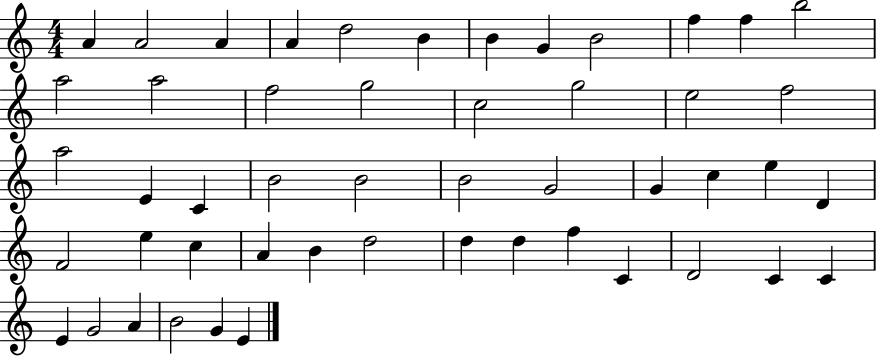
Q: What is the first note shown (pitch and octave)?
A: A4